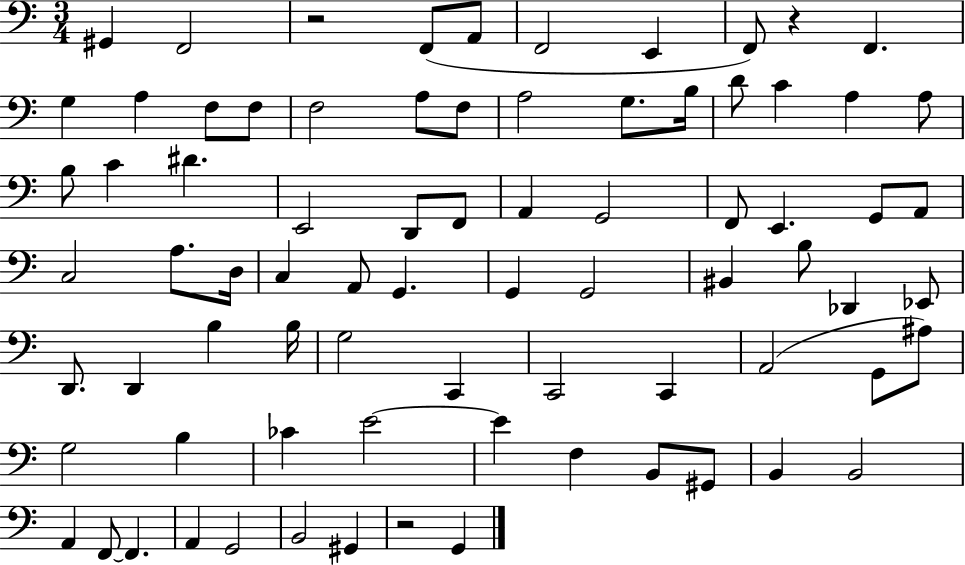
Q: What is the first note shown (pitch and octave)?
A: G#2